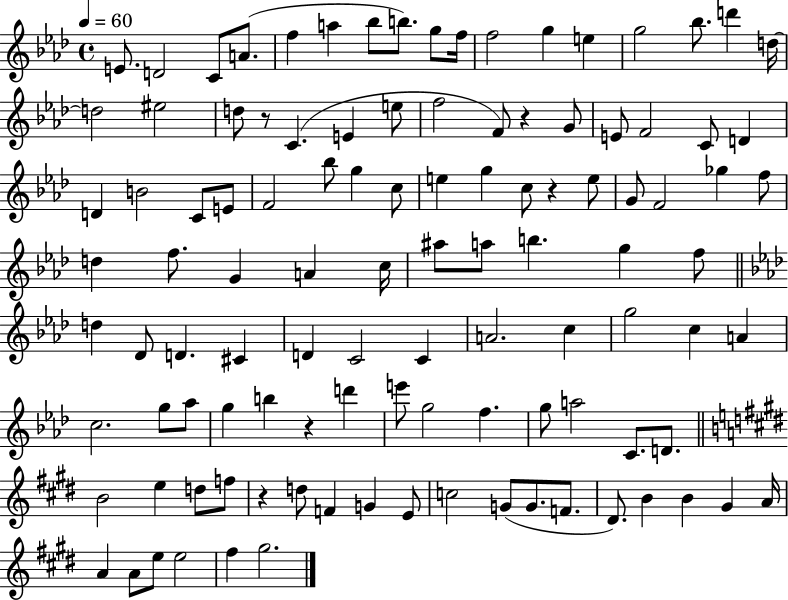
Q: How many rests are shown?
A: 5